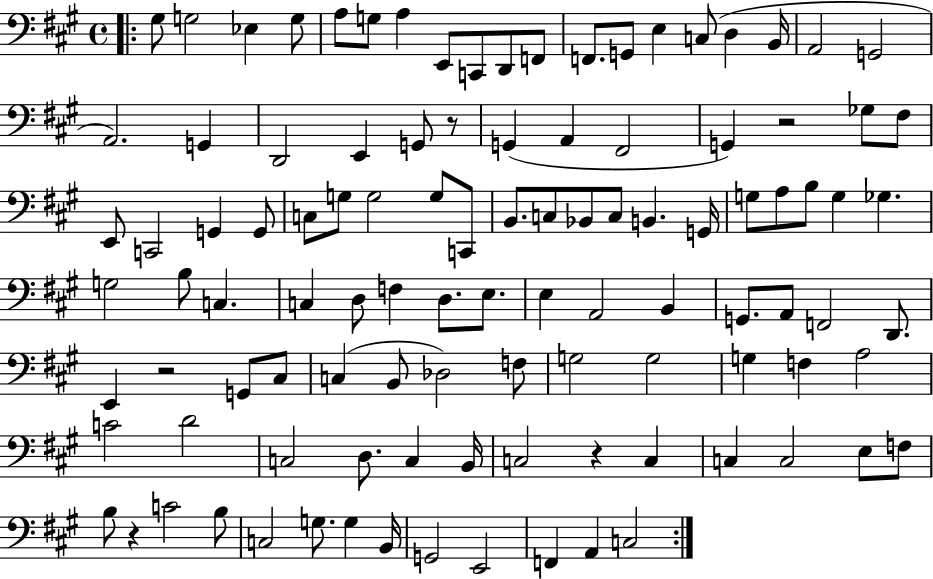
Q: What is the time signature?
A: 4/4